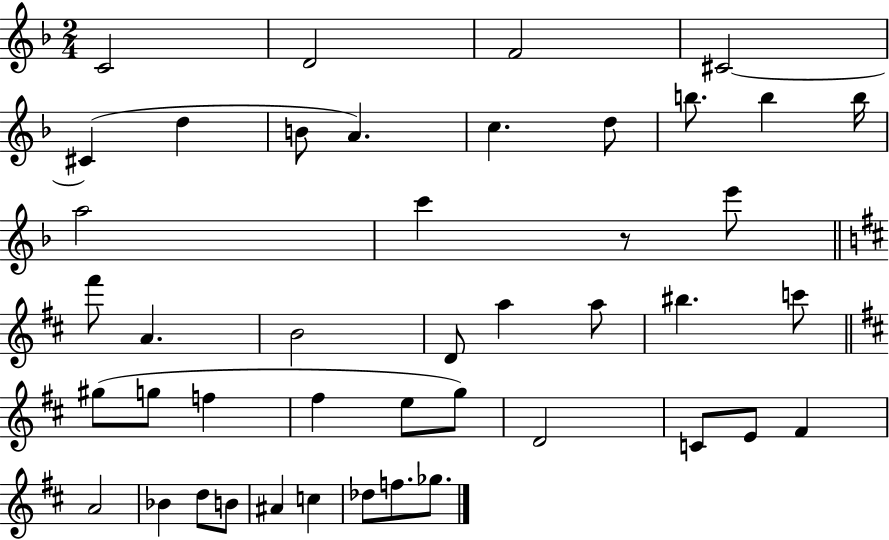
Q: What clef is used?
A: treble